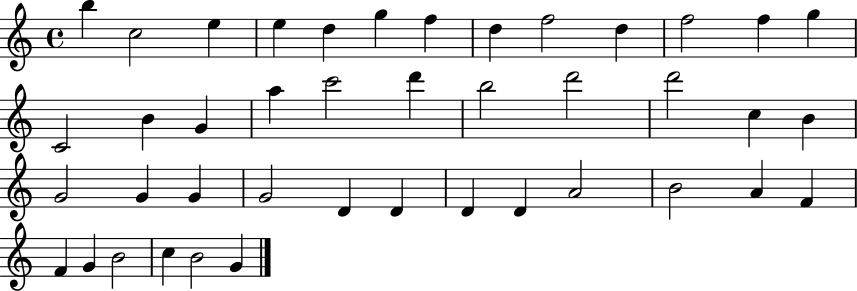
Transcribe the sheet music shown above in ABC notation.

X:1
T:
M:C
L:1/8
K:C
b2 c4 e2 | e2 d2 g2 f2 | d2 f4 d2 | f4 f2 g2 |
C4 B2 G2 | a2 c'4 d'2 | b4 d'4 | d'4 c2 B2 |
G4 G2 G2 | G4 D2 D2 | D2 D2 A4 | B4 A2 F2 |
F2 G2 B4 | c2 B4 G2 |]